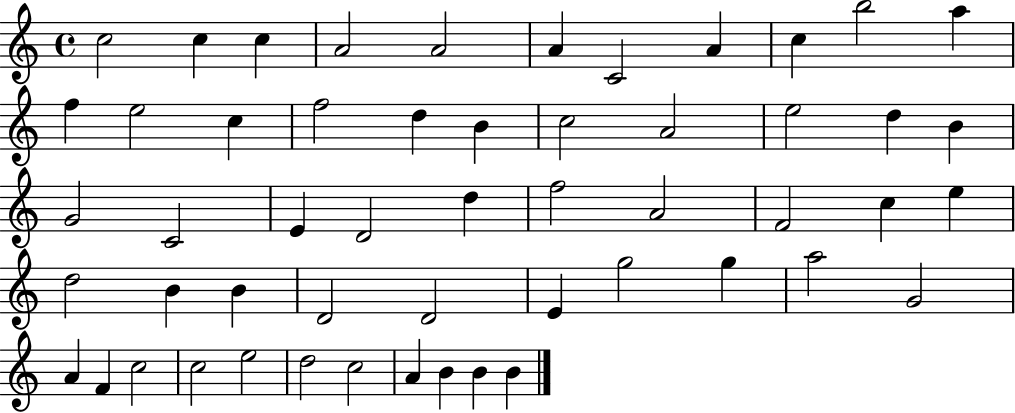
C5/h C5/q C5/q A4/h A4/h A4/q C4/h A4/q C5/q B5/h A5/q F5/q E5/h C5/q F5/h D5/q B4/q C5/h A4/h E5/h D5/q B4/q G4/h C4/h E4/q D4/h D5/q F5/h A4/h F4/h C5/q E5/q D5/h B4/q B4/q D4/h D4/h E4/q G5/h G5/q A5/h G4/h A4/q F4/q C5/h C5/h E5/h D5/h C5/h A4/q B4/q B4/q B4/q